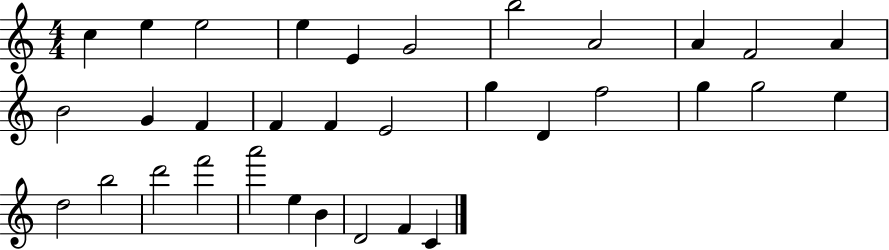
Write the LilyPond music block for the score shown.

{
  \clef treble
  \numericTimeSignature
  \time 4/4
  \key c \major
  c''4 e''4 e''2 | e''4 e'4 g'2 | b''2 a'2 | a'4 f'2 a'4 | \break b'2 g'4 f'4 | f'4 f'4 e'2 | g''4 d'4 f''2 | g''4 g''2 e''4 | \break d''2 b''2 | d'''2 f'''2 | a'''2 e''4 b'4 | d'2 f'4 c'4 | \break \bar "|."
}